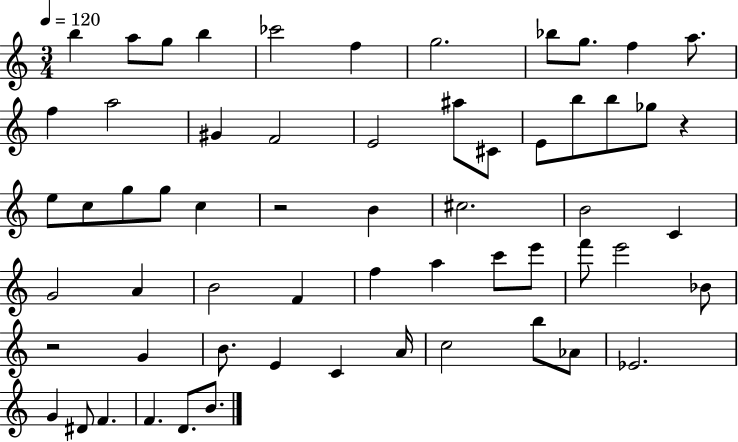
B5/q A5/e G5/e B5/q Cb6/h F5/q G5/h. Bb5/e G5/e. F5/q A5/e. F5/q A5/h G#4/q F4/h E4/h A#5/e C#4/e E4/e B5/e B5/e Gb5/e R/q E5/e C5/e G5/e G5/e C5/q R/h B4/q C#5/h. B4/h C4/q G4/h A4/q B4/h F4/q F5/q A5/q C6/e E6/e F6/e E6/h Bb4/e R/h G4/q B4/e. E4/q C4/q A4/s C5/h B5/e Ab4/e Eb4/h. G4/q D#4/e F4/q. F4/q. D4/e. B4/e.